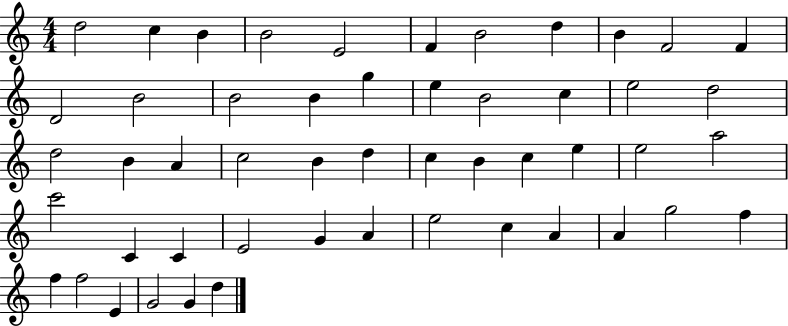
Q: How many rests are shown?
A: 0